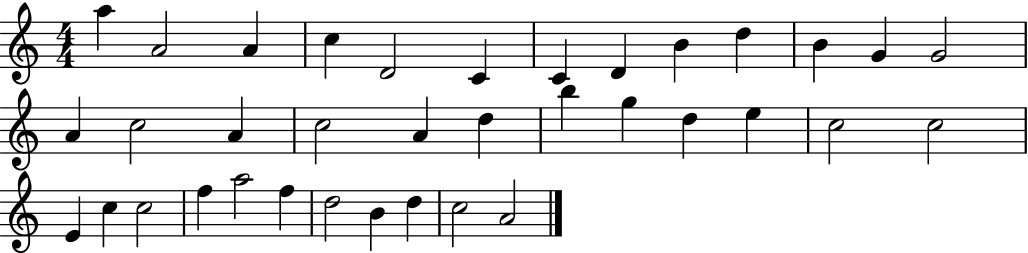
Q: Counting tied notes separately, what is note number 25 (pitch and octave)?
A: C5